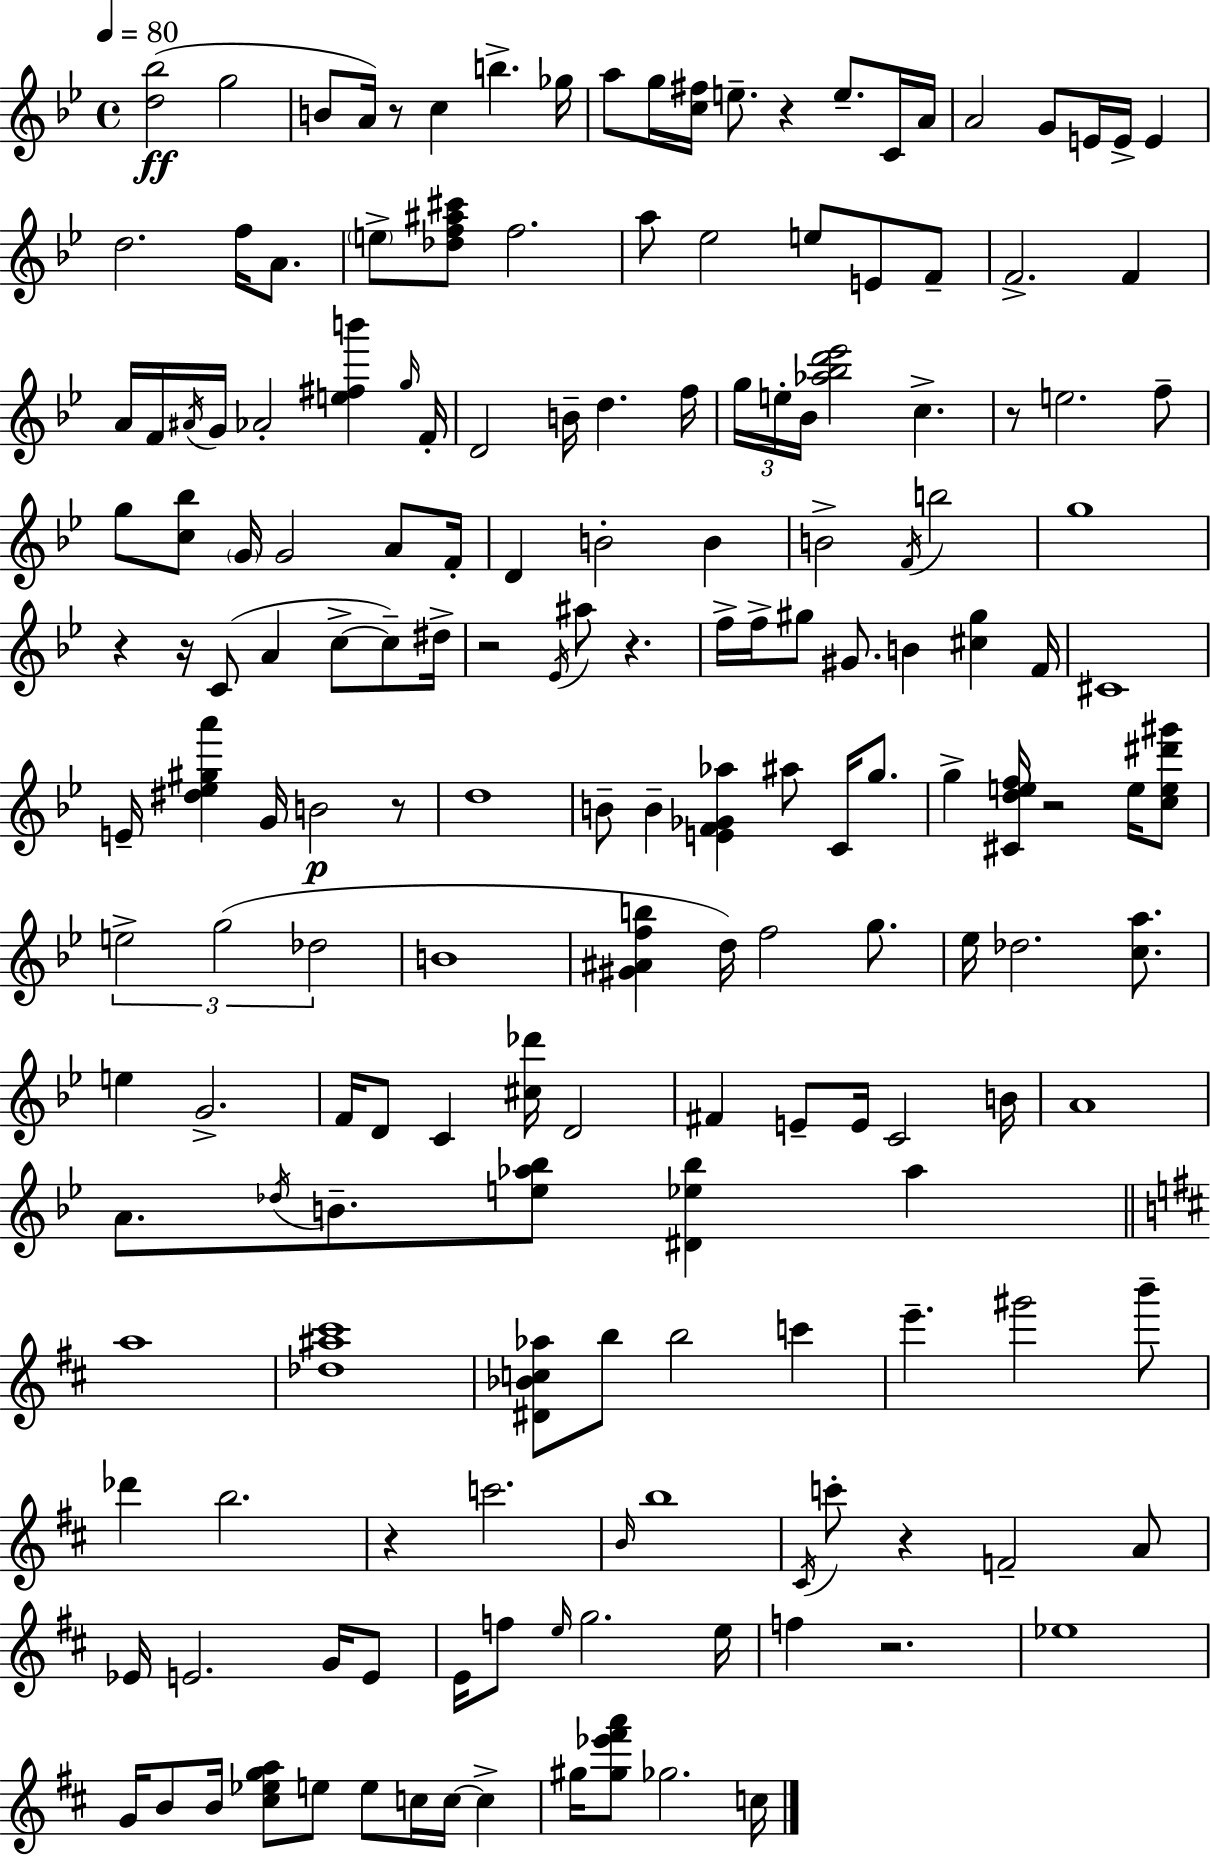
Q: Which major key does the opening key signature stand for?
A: Bb major